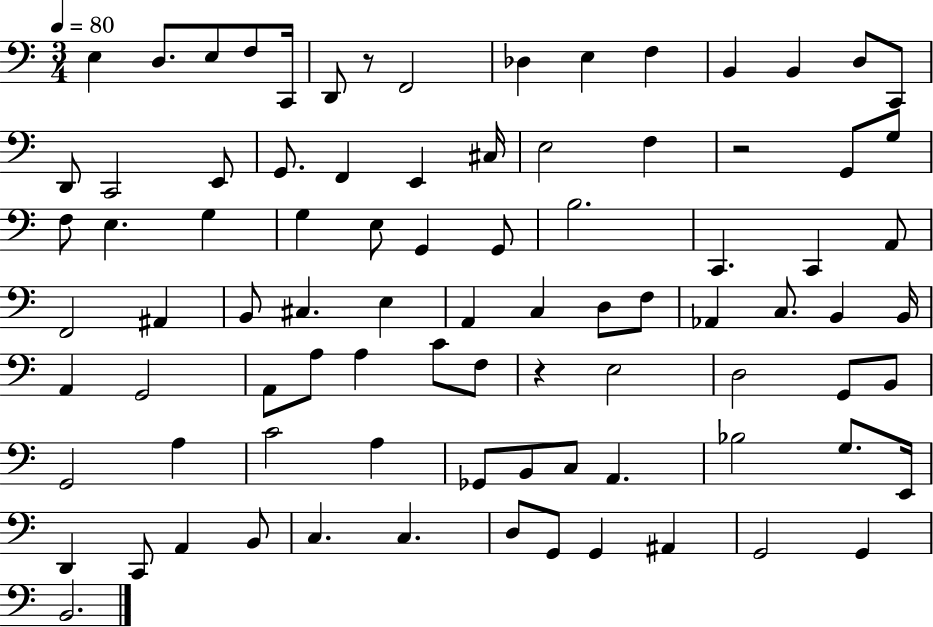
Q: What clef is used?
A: bass